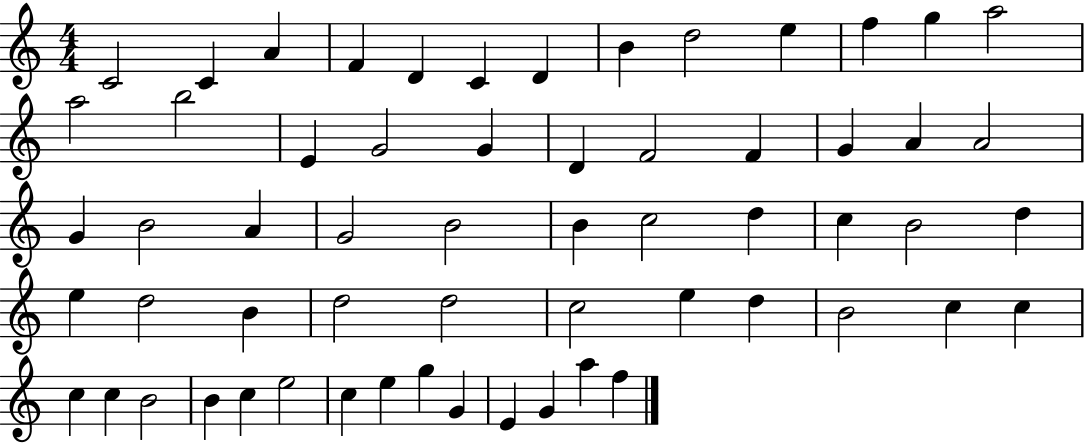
X:1
T:
M:4/4
L:1/8
K:C
C4 C2 A2 | F2 D2 C2 D2 | B2 d4 e2 | f2 g2 a4 |
a4 b4 | E2 G4 G2 | D2 F4 F2 | G2 A2 A4 |
G2 B4 A2 | G4 B4 | B2 c4 d2 | c2 B4 d2 |
e2 d4 B2 | d4 d4 | c4 e2 d2 | B4 c2 c2 |
c2 c2 B4 | B2 c2 e4 | c2 e2 g2 G2 | E2 G2 a2 f2 |]